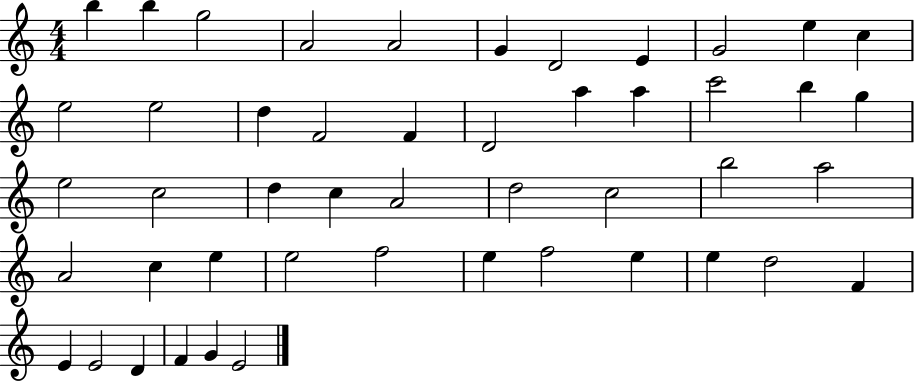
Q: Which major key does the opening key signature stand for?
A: C major